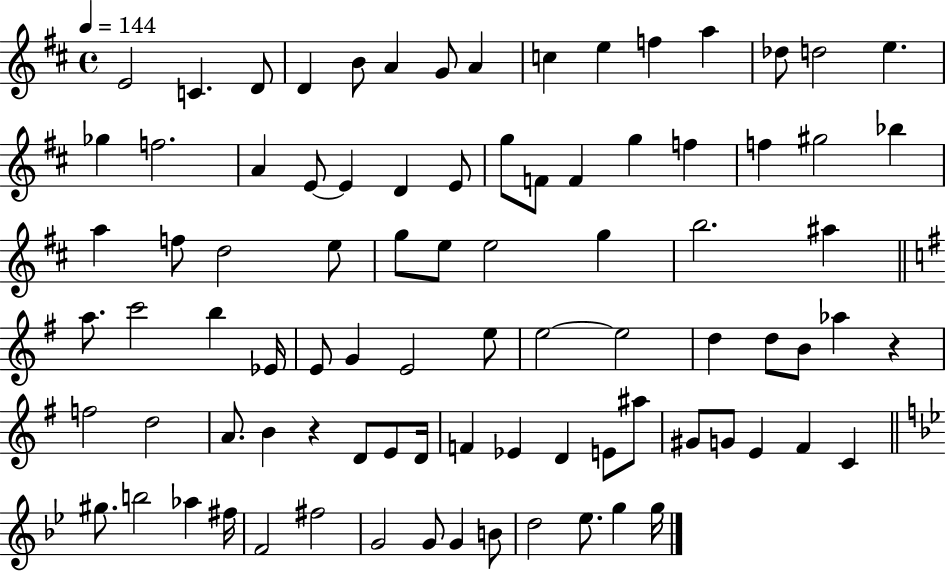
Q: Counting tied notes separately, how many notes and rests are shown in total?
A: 87